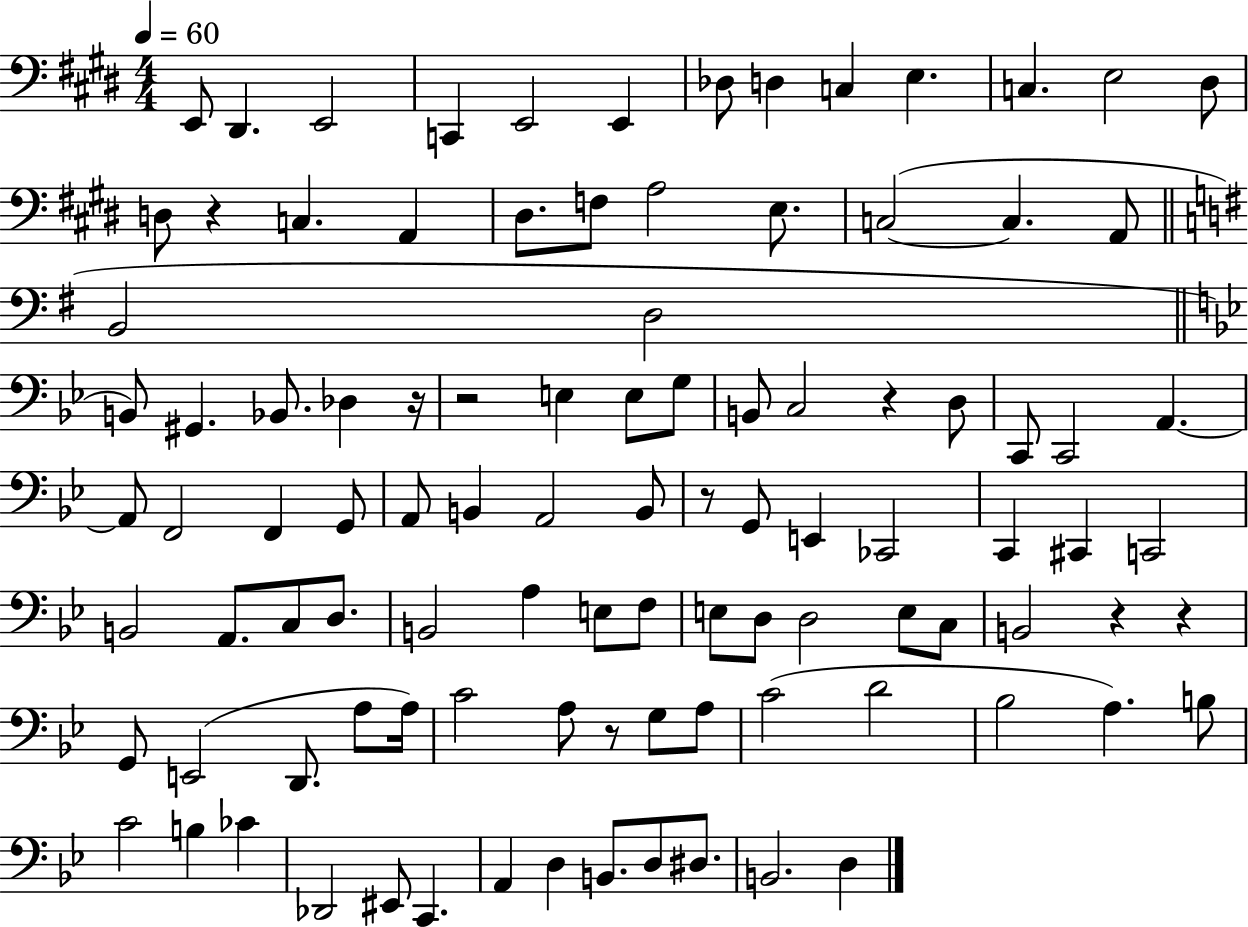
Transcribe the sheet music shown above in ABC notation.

X:1
T:
M:4/4
L:1/8
Q:1/4=60
K:E clef=bass
E,, D,,3 E,,4 | =C,,2 E,,4 E,,2 | _D, =D,2 =C,2 E,3 | =C,3 E,4 D, |
=D, z2 =C,3 A,,2 | D,3/2 =F, A,4 E,3/2 | (=C,4- =C,3 A,, ||
K:G clef=bass
B,,4 D,4 ||
K:Bb clef=bass
=B,,) ^G,,3 _B,,3/2 _D,2 z/2 | z4 =E,2 =E, G, | =B,, C,4 z2 D, | C,, C,,4 A,,3- |
A,, F,,4 F,,2 G,, | A,, =B,,2 A,,4 =B,, | z G,, =E,,2 _C,,4 | C,,2 ^C,,2 =C,,4 |
=B,,4 A,,3/2 C, D,3/2 | =B,,4 A,2 =E, F, | =E, D, D,4 =E, C, | =B,,4 z2 z2 |
G,, (=E,,4 D,,3/2 A, A,/2) | C4 A, z G, A, | (C4 D4 | B,4 A,3) =B, |
C4 =B,2 _C2 | _D,,4 ^E,, C,,3 | A,,2 D,2 =B,,3/2 D, ^D,3/2 | =B,,6 D,2 |]